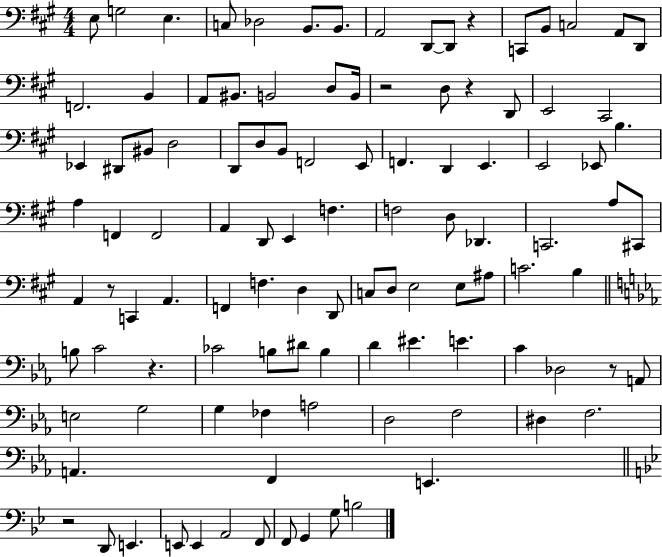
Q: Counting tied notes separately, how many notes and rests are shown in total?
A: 109